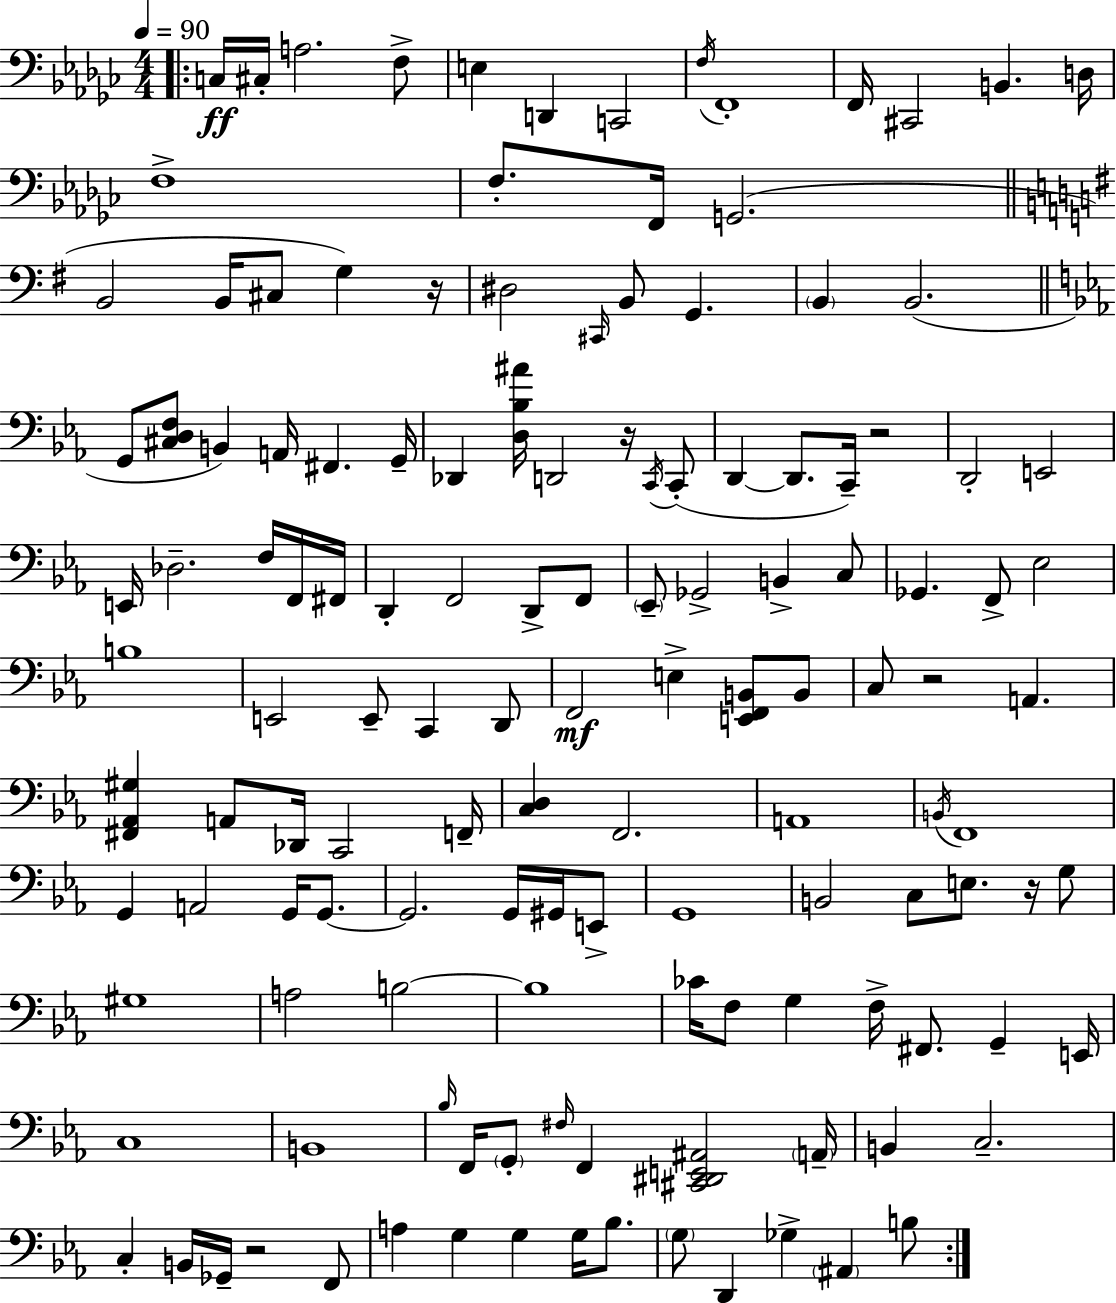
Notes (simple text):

C3/s C#3/s A3/h. F3/e E3/q D2/q C2/h {F3/s} F2/w F2/s C#2/h B2/q. D3/s F3/w F3/e. F2/s G2/h. B2/h B2/s C#3/e G3/q R/s D#3/h {C#2/s} B2/e G2/q. B2/q B2/h. G2/e [C#3,D3,F3]/e B2/q A2/s F#2/q. G2/s Db2/q [D3,Bb3,A#4]/s D2/h R/s {C2/s} C2/e D2/q D2/e. C2/s R/h D2/h E2/h E2/s Db3/h. F3/s F2/s F#2/s D2/q F2/h D2/e F2/e Eb2/e Gb2/h B2/q C3/e Gb2/q. F2/e Eb3/h B3/w E2/h E2/e C2/q D2/e F2/h E3/q [E2,F2,B2]/e B2/e C3/e R/h A2/q. [F#2,Ab2,G#3]/q A2/e Db2/s C2/h F2/s [C3,D3]/q F2/h. A2/w {B2/s} F2/w G2/q A2/h G2/s G2/e. G2/h. G2/s G#2/s E2/e G2/w B2/h C3/e E3/e. R/s G3/e G#3/w A3/h B3/h B3/w Cb4/s F3/e G3/q F3/s F#2/e. G2/q E2/s C3/w B2/w {Bb3/s} F2/s G2/e {F#3/s} F2/q [C#2,D#2,E2,A#2]/h A2/s B2/q C3/h. C3/q B2/s Gb2/s R/h F2/e A3/q G3/q G3/q G3/s Bb3/e. G3/e D2/q Gb3/q A#2/q B3/e